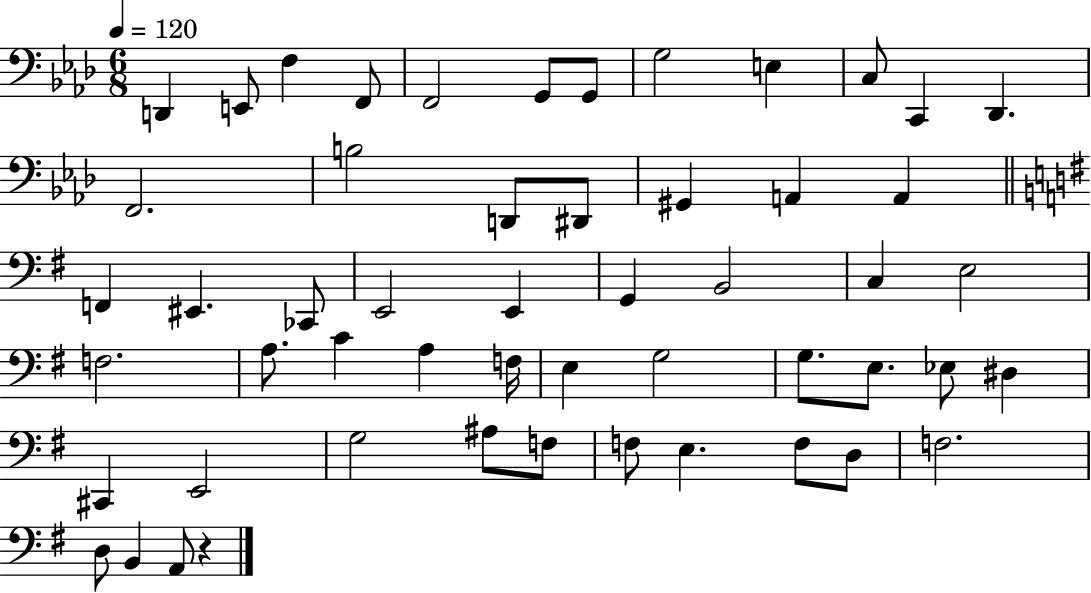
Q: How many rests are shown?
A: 1